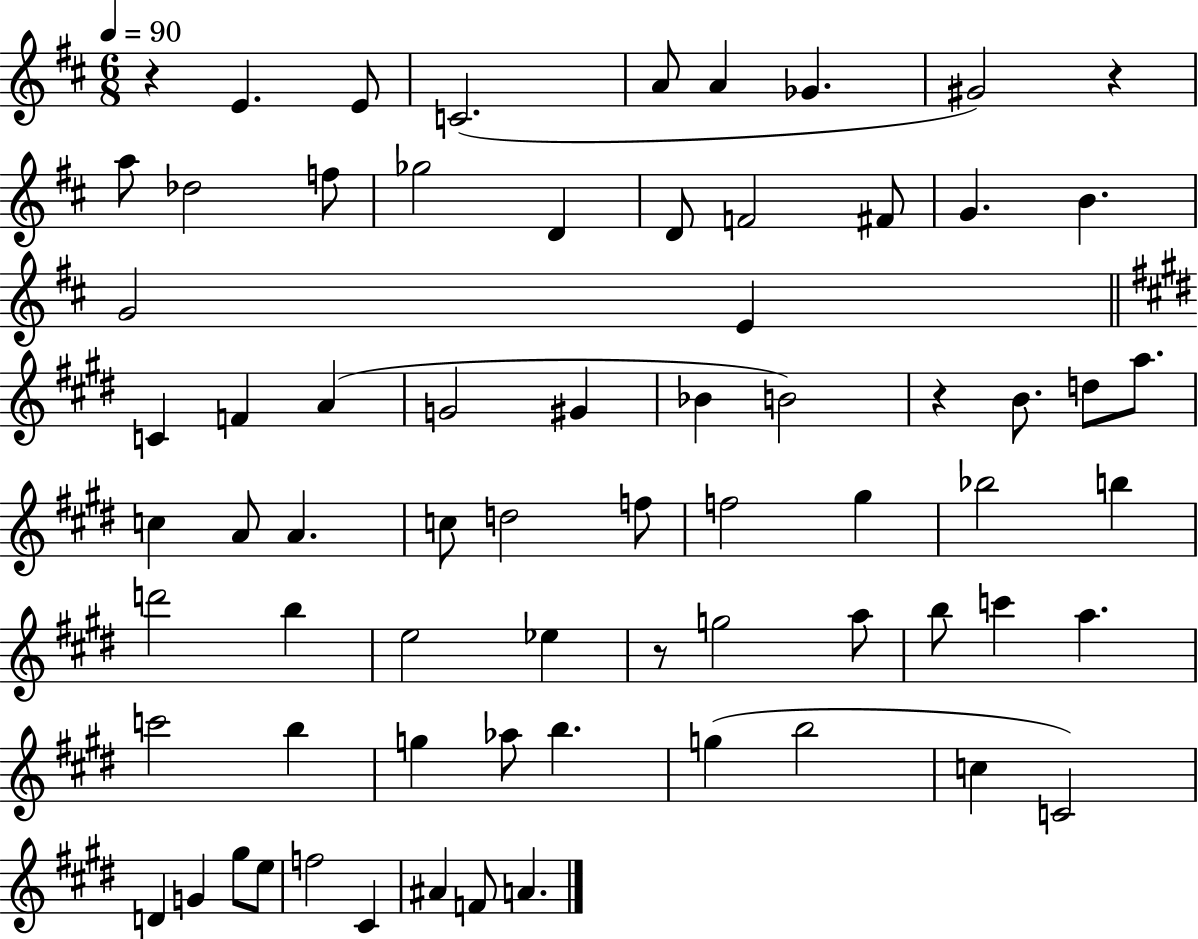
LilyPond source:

{
  \clef treble
  \numericTimeSignature
  \time 6/8
  \key d \major
  \tempo 4 = 90
  r4 e'4. e'8 | c'2.( | a'8 a'4 ges'4. | gis'2) r4 | \break a''8 des''2 f''8 | ges''2 d'4 | d'8 f'2 fis'8 | g'4. b'4. | \break g'2 e'4 | \bar "||" \break \key e \major c'4 f'4 a'4( | g'2 gis'4 | bes'4 b'2) | r4 b'8. d''8 a''8. | \break c''4 a'8 a'4. | c''8 d''2 f''8 | f''2 gis''4 | bes''2 b''4 | \break d'''2 b''4 | e''2 ees''4 | r8 g''2 a''8 | b''8 c'''4 a''4. | \break c'''2 b''4 | g''4 aes''8 b''4. | g''4( b''2 | c''4 c'2) | \break d'4 g'4 gis''8 e''8 | f''2 cis'4 | ais'4 f'8 a'4. | \bar "|."
}